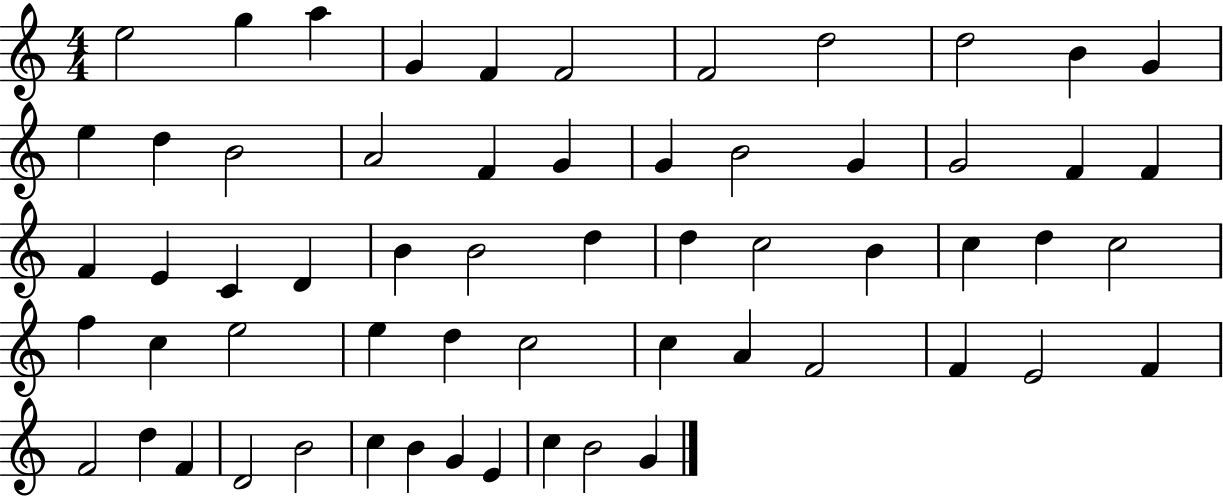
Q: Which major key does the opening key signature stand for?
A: C major